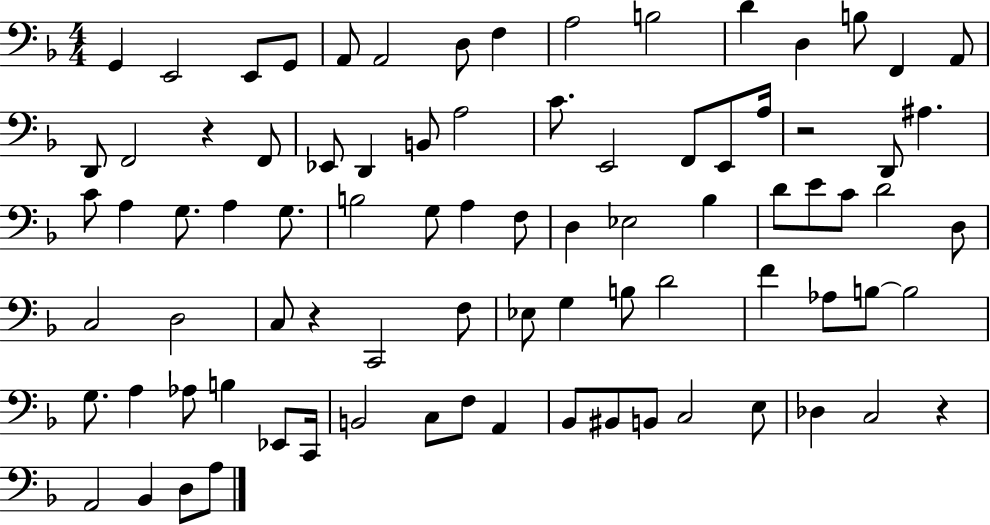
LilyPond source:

{
  \clef bass
  \numericTimeSignature
  \time 4/4
  \key f \major
  g,4 e,2 e,8 g,8 | a,8 a,2 d8 f4 | a2 b2 | d'4 d4 b8 f,4 a,8 | \break d,8 f,2 r4 f,8 | ees,8 d,4 b,8 a2 | c'8. e,2 f,8 e,8 a16 | r2 d,8 ais4. | \break c'8 a4 g8. a4 g8. | b2 g8 a4 f8 | d4 ees2 bes4 | d'8 e'8 c'8 d'2 d8 | \break c2 d2 | c8 r4 c,2 f8 | ees8 g4 b8 d'2 | f'4 aes8 b8~ b2 | \break g8. a4 aes8 b4 ees,8 c,16 | b,2 c8 f8 a,4 | bes,8 bis,8 b,8 c2 e8 | des4 c2 r4 | \break a,2 bes,4 d8 a8 | \bar "|."
}